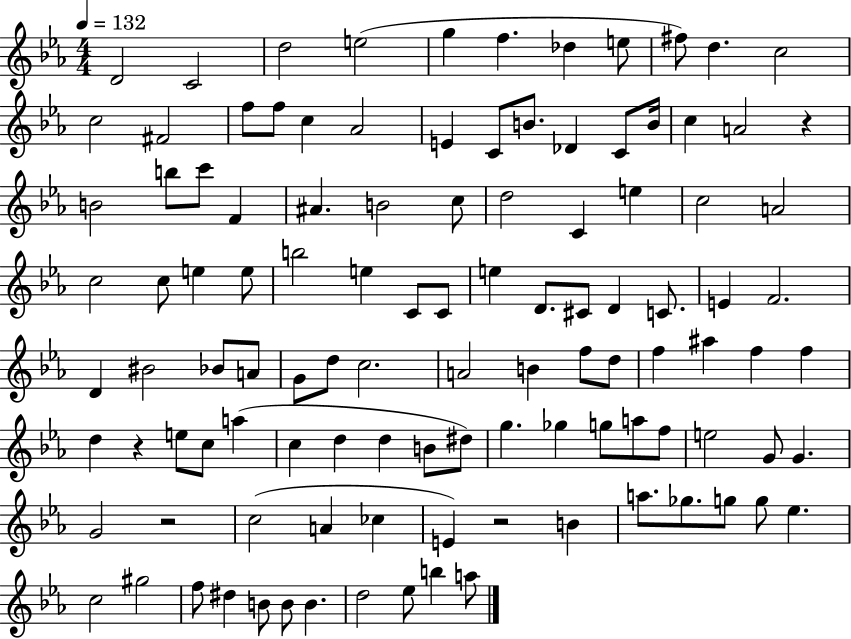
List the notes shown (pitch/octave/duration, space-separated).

D4/h C4/h D5/h E5/h G5/q F5/q. Db5/q E5/e F#5/e D5/q. C5/h C5/h F#4/h F5/e F5/e C5/q Ab4/h E4/q C4/e B4/e. Db4/q C4/e B4/s C5/q A4/h R/q B4/h B5/e C6/e F4/q A#4/q. B4/h C5/e D5/h C4/q E5/q C5/h A4/h C5/h C5/e E5/q E5/e B5/h E5/q C4/e C4/e E5/q D4/e. C#4/e D4/q C4/e. E4/q F4/h. D4/q B#4/h Bb4/e A4/e G4/e D5/e C5/h. A4/h B4/q F5/e D5/e F5/q A#5/q F5/q F5/q D5/q R/q E5/e C5/e A5/q C5/q D5/q D5/q B4/e D#5/e G5/q. Gb5/q G5/e A5/e F5/e E5/h G4/e G4/q. G4/h R/h C5/h A4/q Cb5/q E4/q R/h B4/q A5/e. Gb5/e. G5/e G5/e Eb5/q. C5/h G#5/h F5/e D#5/q B4/e B4/e B4/q. D5/h Eb5/e B5/q A5/e